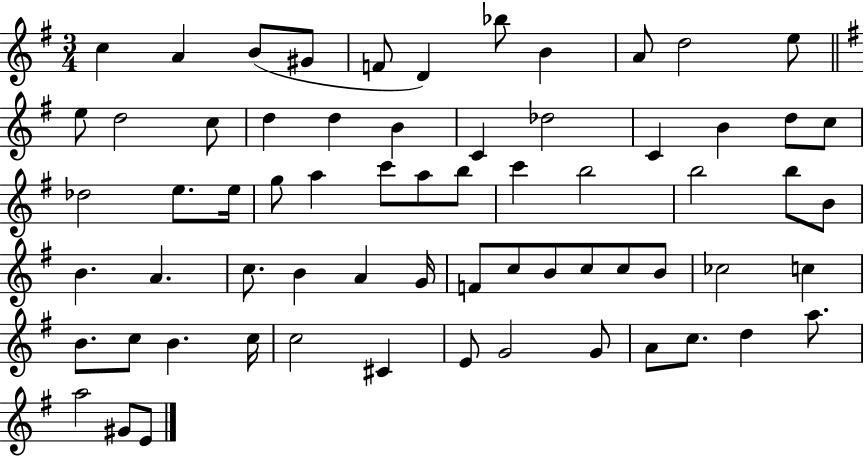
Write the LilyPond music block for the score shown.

{
  \clef treble
  \numericTimeSignature
  \time 3/4
  \key g \major
  c''4 a'4 b'8( gis'8 | f'8 d'4) bes''8 b'4 | a'8 d''2 e''8 | \bar "||" \break \key e \minor e''8 d''2 c''8 | d''4 d''4 b'4 | c'4 des''2 | c'4 b'4 d''8 c''8 | \break des''2 e''8. e''16 | g''8 a''4 c'''8 a''8 b''8 | c'''4 b''2 | b''2 b''8 b'8 | \break b'4. a'4. | c''8. b'4 a'4 g'16 | f'8 c''8 b'8 c''8 c''8 b'8 | ces''2 c''4 | \break b'8. c''8 b'4. c''16 | c''2 cis'4 | e'8 g'2 g'8 | a'8 c''8. d''4 a''8. | \break a''2 gis'8 e'8 | \bar "|."
}